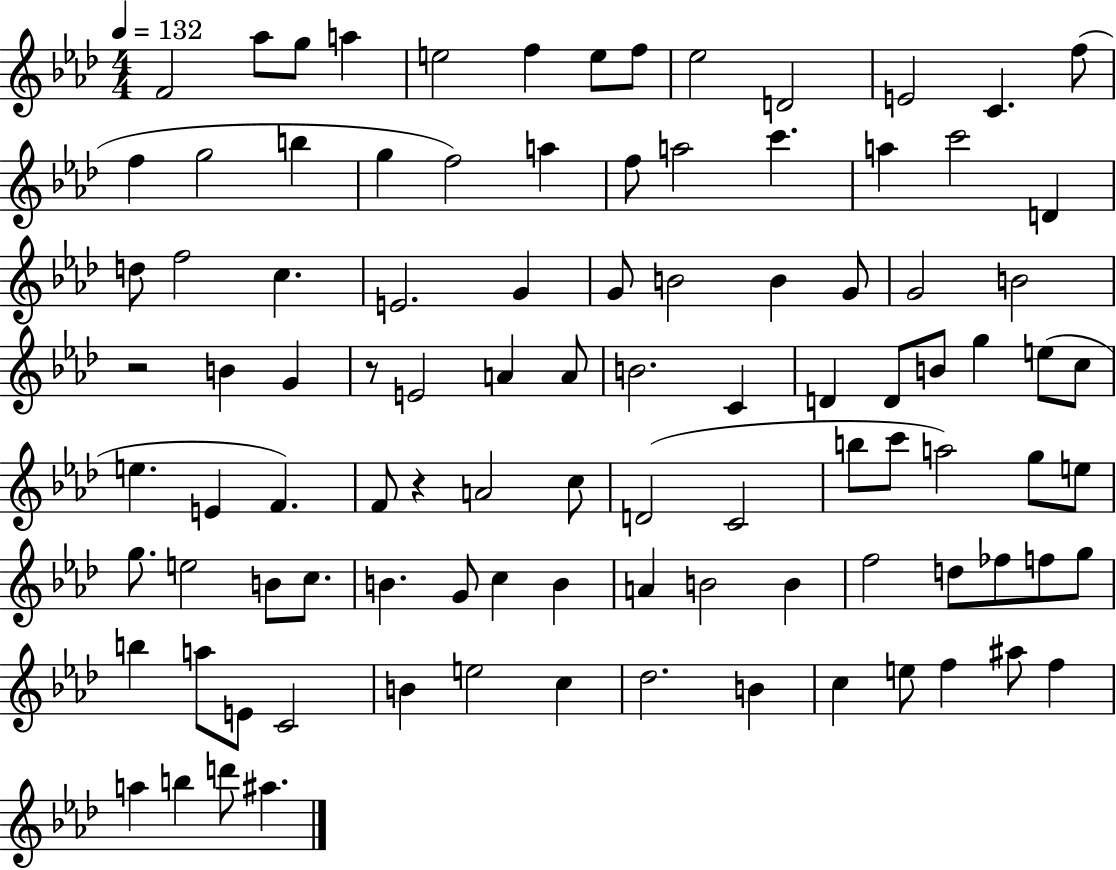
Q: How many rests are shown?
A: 3